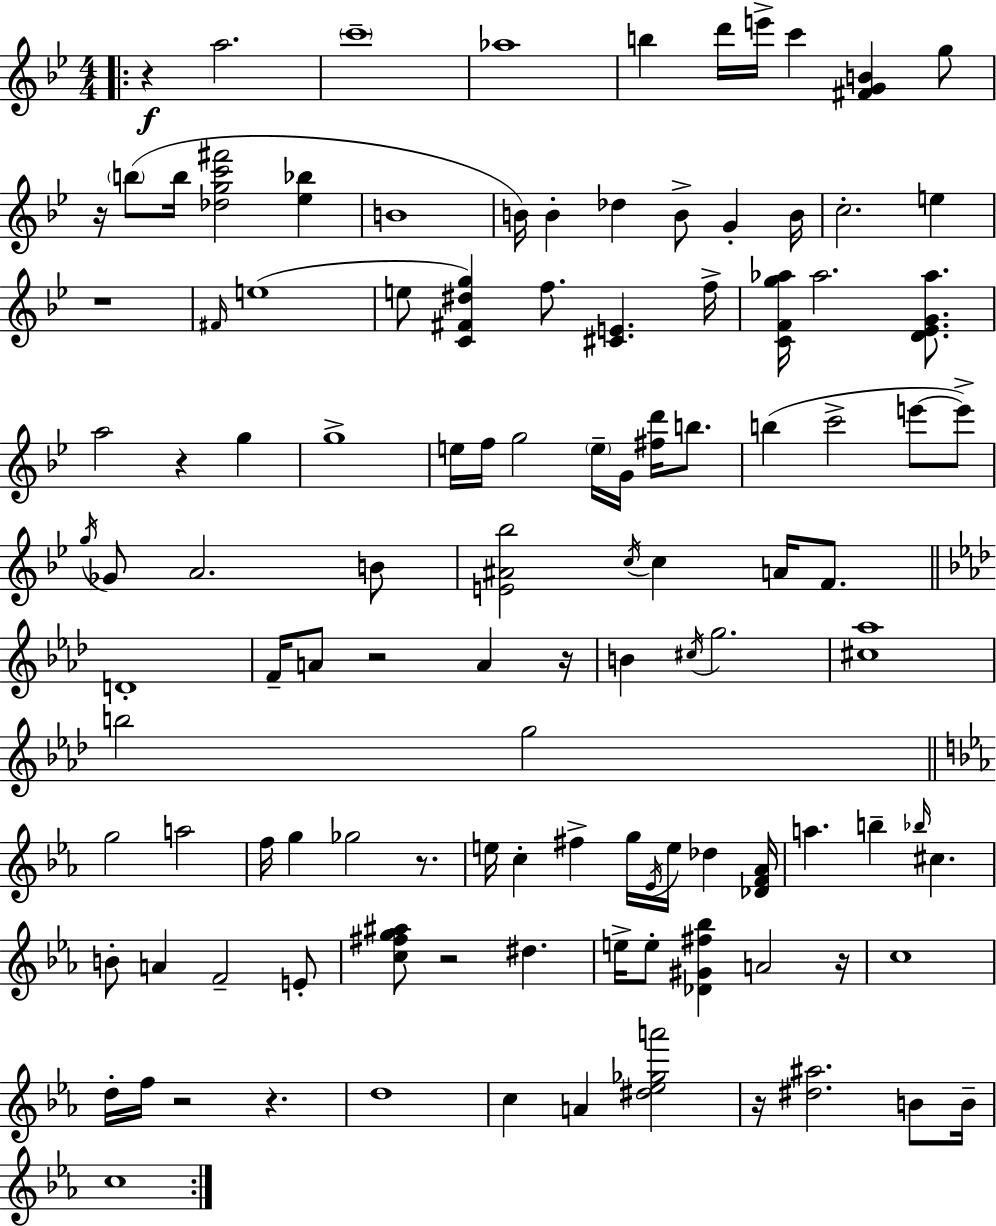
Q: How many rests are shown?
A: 12